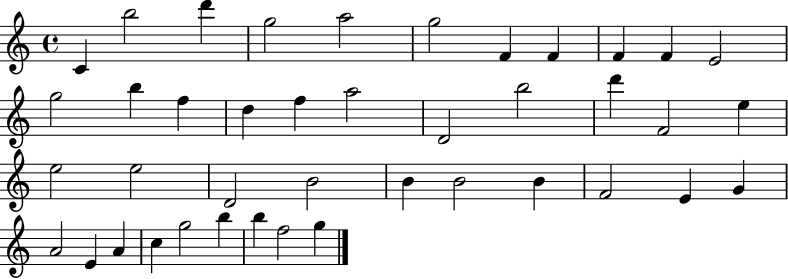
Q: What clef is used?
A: treble